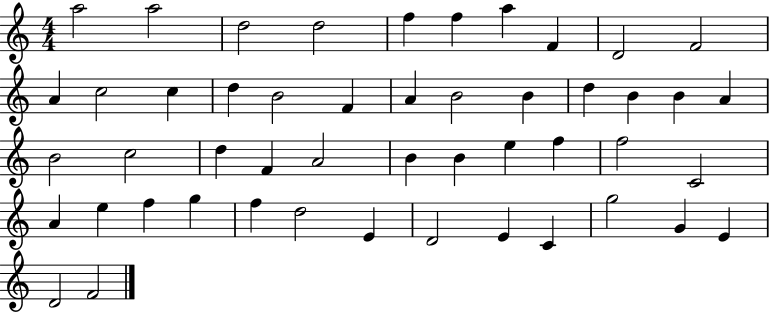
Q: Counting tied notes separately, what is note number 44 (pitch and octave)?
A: C4